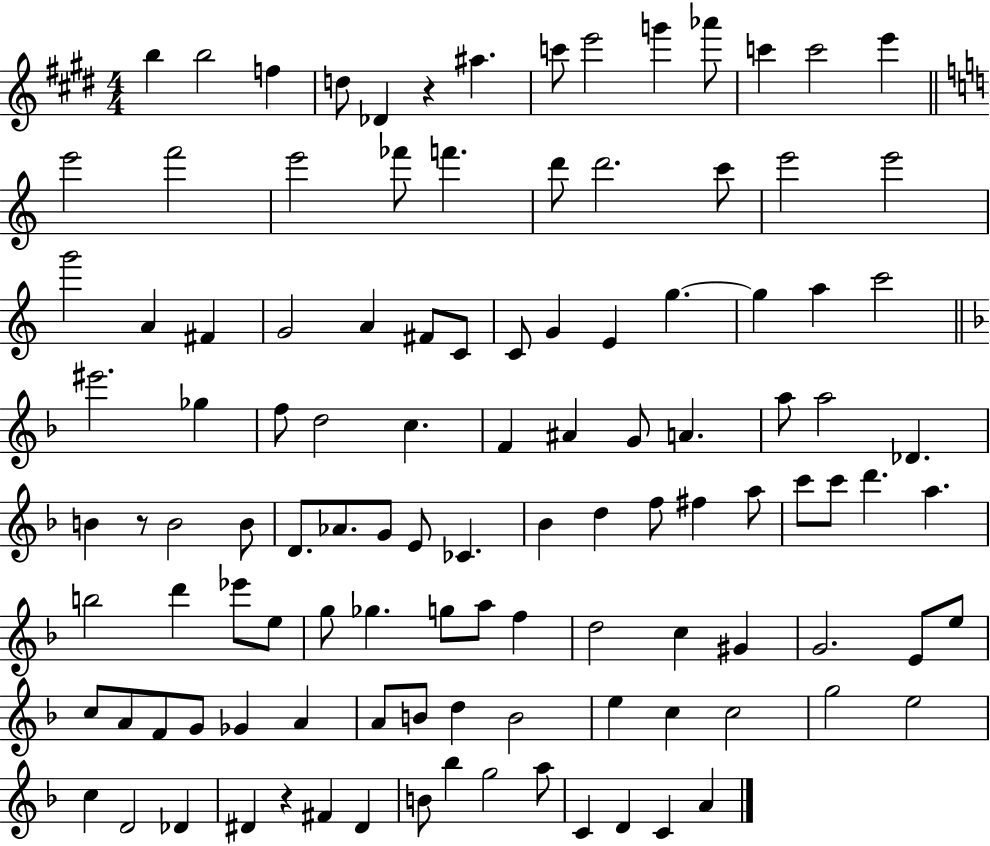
{
  \clef treble
  \numericTimeSignature
  \time 4/4
  \key e \major
  b''4 b''2 f''4 | d''8 des'4 r4 ais''4. | c'''8 e'''2 g'''4 aes'''8 | c'''4 c'''2 e'''4 | \break \bar "||" \break \key a \minor e'''2 f'''2 | e'''2 fes'''8 f'''4. | d'''8 d'''2. c'''8 | e'''2 e'''2 | \break g'''2 a'4 fis'4 | g'2 a'4 fis'8 c'8 | c'8 g'4 e'4 g''4.~ | g''4 a''4 c'''2 | \break \bar "||" \break \key d \minor eis'''2. ges''4 | f''8 d''2 c''4. | f'4 ais'4 g'8 a'4. | a''8 a''2 des'4. | \break b'4 r8 b'2 b'8 | d'8. aes'8. g'8 e'8 ces'4. | bes'4 d''4 f''8 fis''4 a''8 | c'''8 c'''8 d'''4. a''4. | \break b''2 d'''4 ees'''8 e''8 | g''8 ges''4. g''8 a''8 f''4 | d''2 c''4 gis'4 | g'2. e'8 e''8 | \break c''8 a'8 f'8 g'8 ges'4 a'4 | a'8 b'8 d''4 b'2 | e''4 c''4 c''2 | g''2 e''2 | \break c''4 d'2 des'4 | dis'4 r4 fis'4 dis'4 | b'8 bes''4 g''2 a''8 | c'4 d'4 c'4 a'4 | \break \bar "|."
}